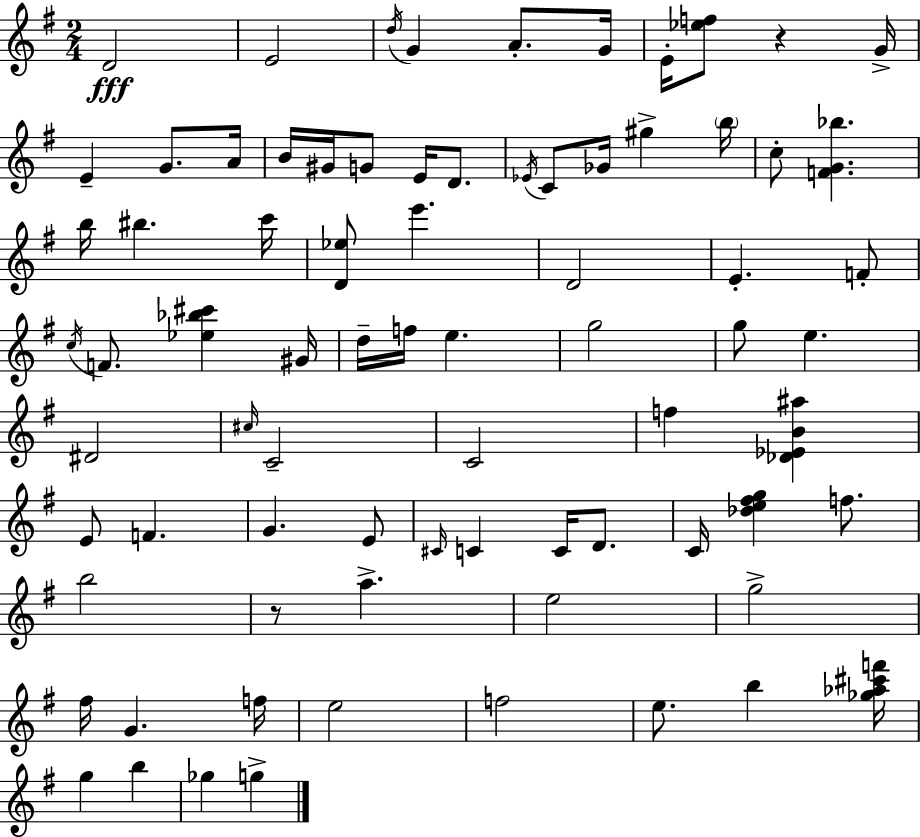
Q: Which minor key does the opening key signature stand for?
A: E minor